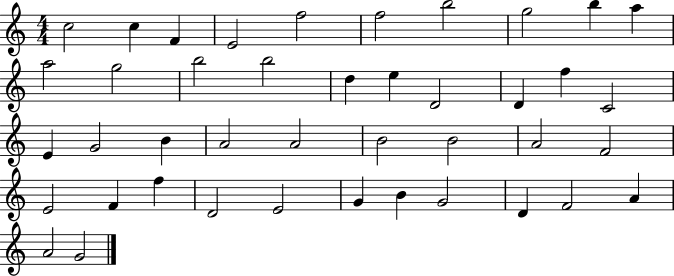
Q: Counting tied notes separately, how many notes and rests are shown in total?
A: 42